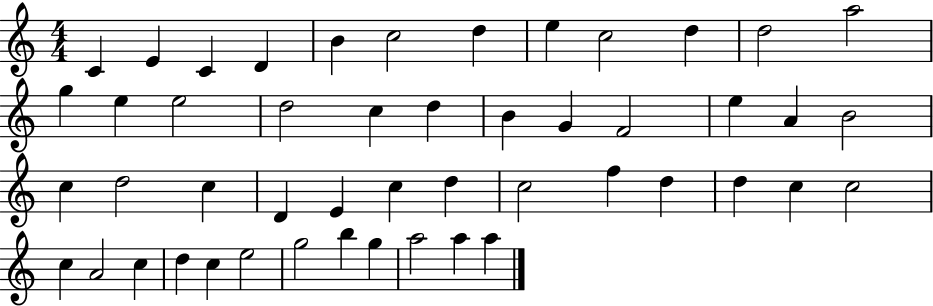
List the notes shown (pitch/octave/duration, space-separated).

C4/q E4/q C4/q D4/q B4/q C5/h D5/q E5/q C5/h D5/q D5/h A5/h G5/q E5/q E5/h D5/h C5/q D5/q B4/q G4/q F4/h E5/q A4/q B4/h C5/q D5/h C5/q D4/q E4/q C5/q D5/q C5/h F5/q D5/q D5/q C5/q C5/h C5/q A4/h C5/q D5/q C5/q E5/h G5/h B5/q G5/q A5/h A5/q A5/q